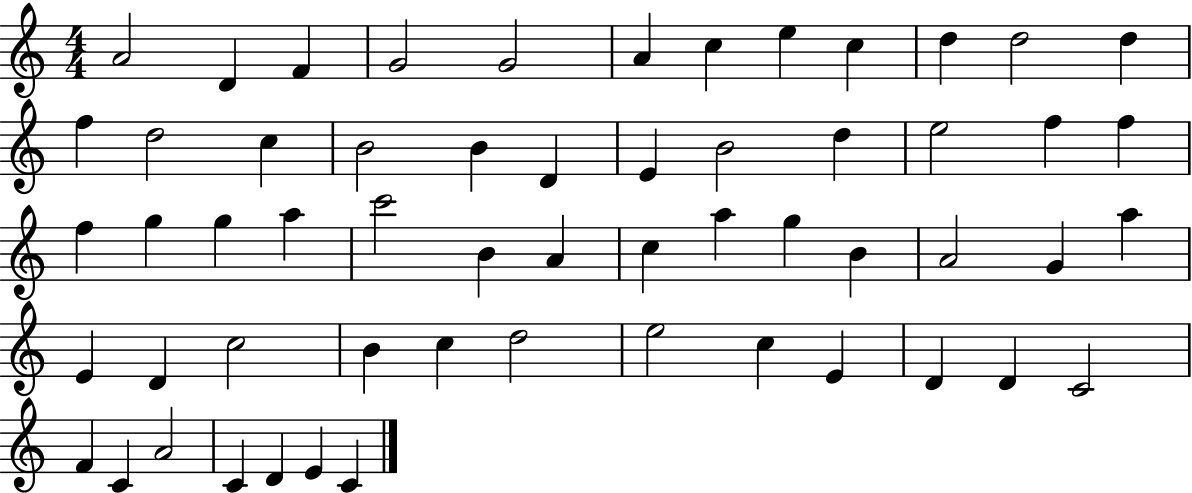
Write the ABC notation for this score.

X:1
T:
M:4/4
L:1/8
K:C
A4 D2 F2 | G4 G4 | A2 c2 e2 c2 | d2 d4 d2 |
f2 d4 c2 | B4 B2 D2 | E2 B4 d2 | e4 f2 f2 |
f2 g2 g2 a2 | c'4 B2 A2 | c2 a2 g2 B2 | A4 G2 a2 |
E2 D2 c4 | B2 c2 d4 | e4 c2 E2 | D2 D2 C4 |
F2 C2 A4 | C2 D2 E2 C2 |]